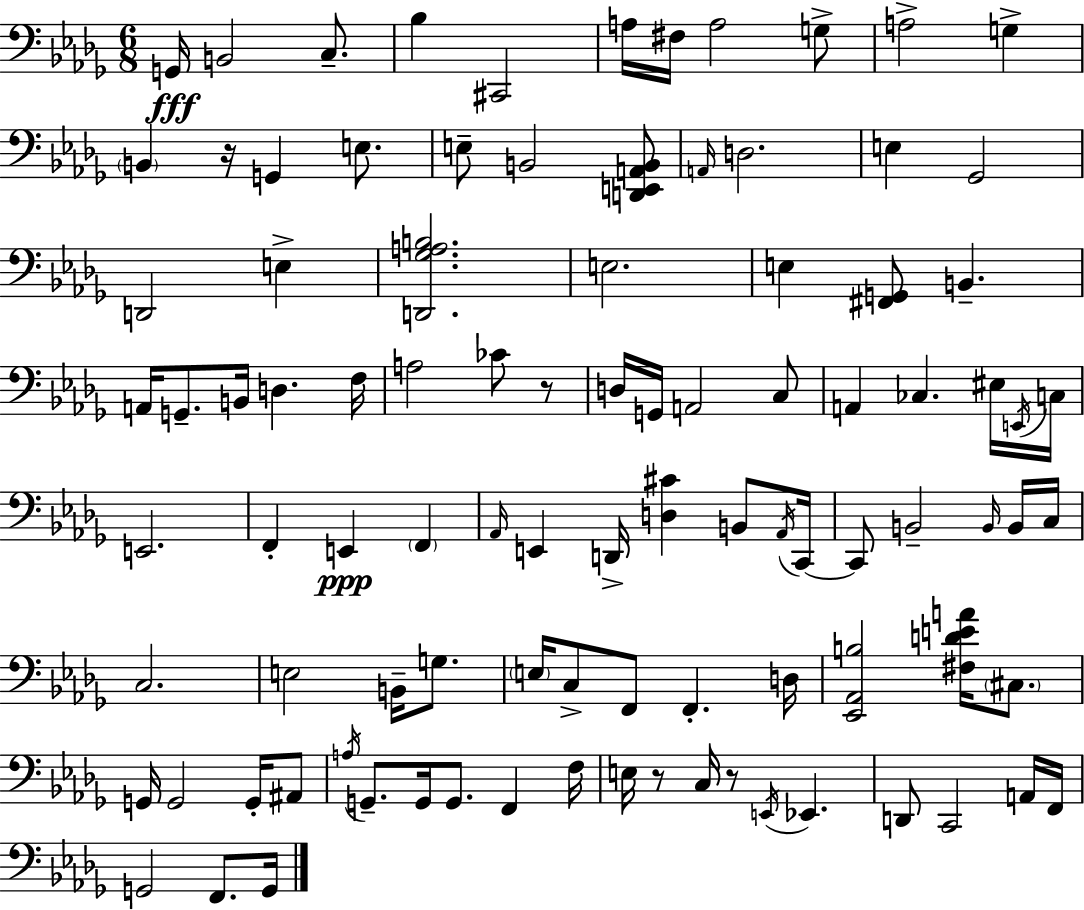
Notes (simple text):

G2/s B2/h C3/e. Bb3/q C#2/h A3/s F#3/s A3/h G3/e A3/h G3/q B2/q R/s G2/q E3/e. E3/e B2/h [D2,E2,A2,B2]/e {A2/s} D3/h. E3/q Gb2/h D2/h E3/q [D2,Gb3,A3,B3]/h. E3/h. E3/q [F#2,G2]/e B2/q. A2/s G2/e. B2/s D3/q. F3/s A3/h Cb4/e R/e D3/s G2/s A2/h C3/e A2/q Cb3/q. E#3/s {E2/s} C3/s E2/h. F2/q E2/q F2/q {Ab2/s} E2/q D2/s [D3,C#4]/q B2/e {Ab2/s} C2/s C2/e B2/h {B2/s} B2/s C3/s C3/h. E3/h B2/s G3/e. E3/s C3/e F2/e F2/q. D3/s [Eb2,Ab2,B3]/h [F#3,D4,E4,A4]/s C#3/e. G2/s G2/h G2/s A#2/e {A3/s} G2/e. G2/s G2/e. F2/q F3/s E3/s R/e C3/s R/e {E2/s} Eb2/q. D2/e C2/h A2/s F2/s G2/h F2/e. G2/s